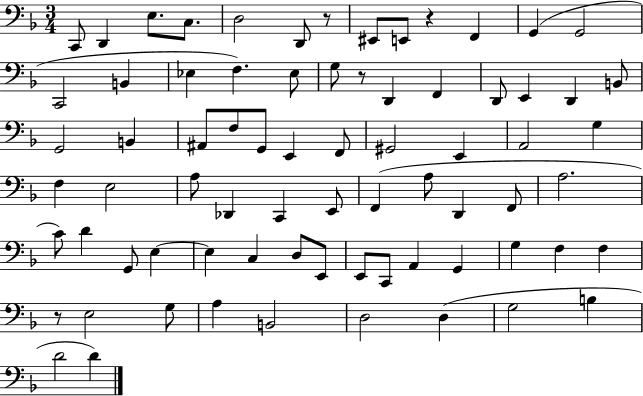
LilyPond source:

{
  \clef bass
  \numericTimeSignature
  \time 3/4
  \key f \major
  c,8 d,4 e8. c8. | d2 d,8 r8 | eis,8 e,8 r4 f,4 | g,4( g,2 | \break c,2 b,4 | ees4 f4.) ees8 | g8 r8 d,4 f,4 | d,8 e,4 d,4 b,8 | \break g,2 b,4 | ais,8 f8 g,8 e,4 f,8 | gis,2 e,4 | a,2 g4 | \break f4 e2 | a8 des,4 c,4 e,8 | f,4( a8 d,4 f,8 | a2. | \break c'8) d'4 g,8 e4~ | e4 c4 d8 e,8 | e,8 c,8 a,4 g,4 | g4 f4 f4 | \break r8 e2 g8 | a4 b,2 | d2 d4( | g2 b4 | \break d'2 d'4) | \bar "|."
}